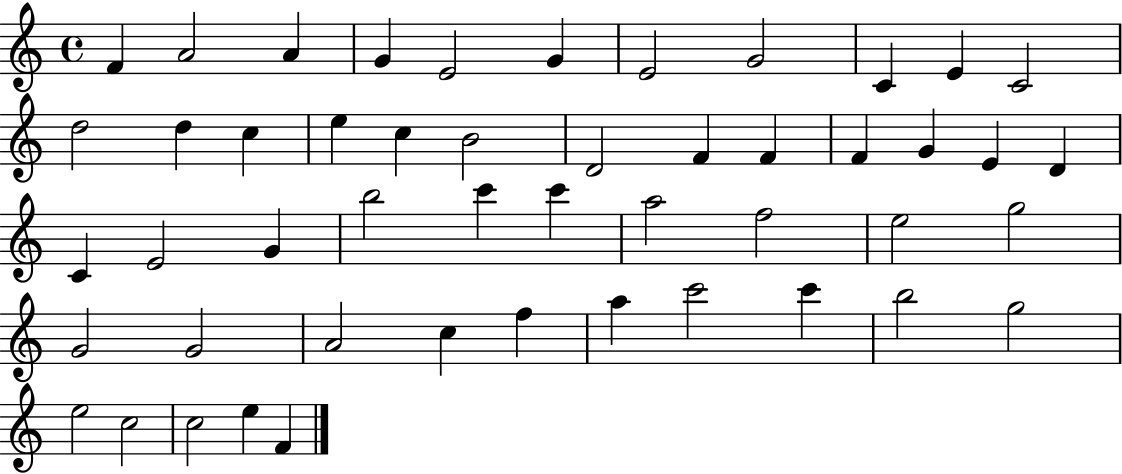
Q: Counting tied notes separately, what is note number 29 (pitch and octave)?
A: C6